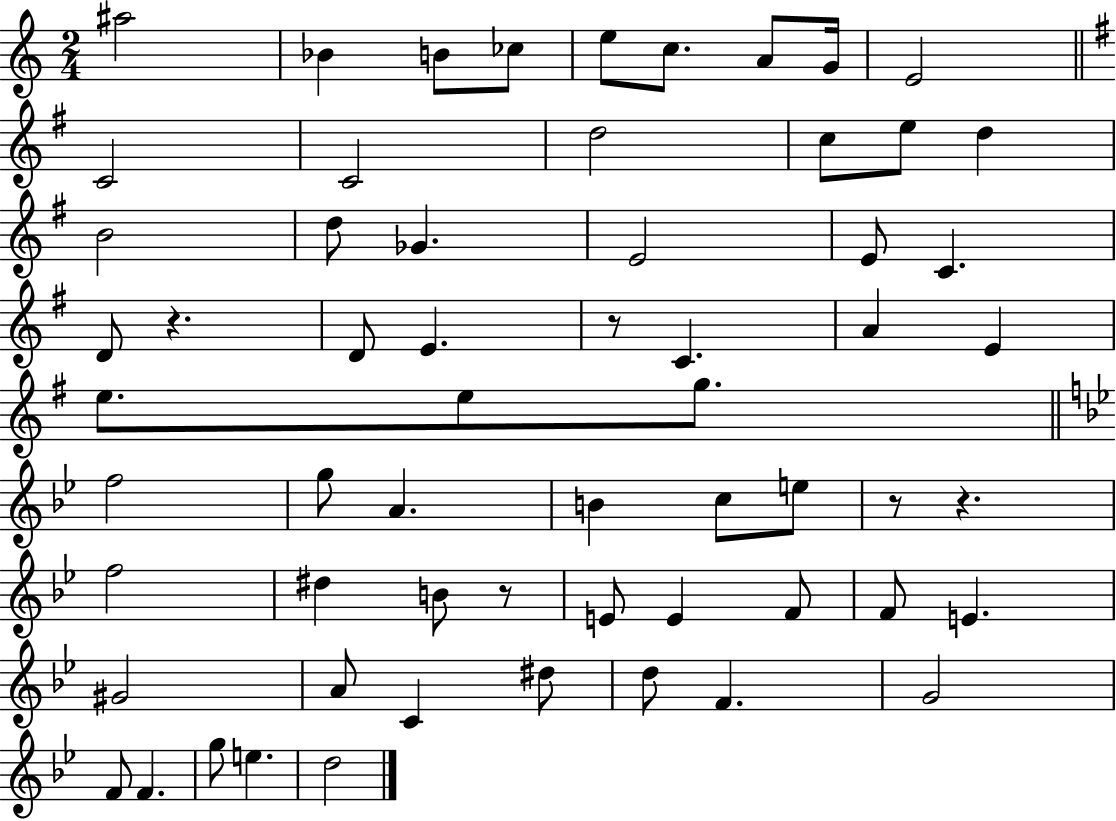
A#5/h Bb4/q B4/e Cb5/e E5/e C5/e. A4/e G4/s E4/h C4/h C4/h D5/h C5/e E5/e D5/q B4/h D5/e Gb4/q. E4/h E4/e C4/q. D4/e R/q. D4/e E4/q. R/e C4/q. A4/q E4/q E5/e. E5/e G5/e. F5/h G5/e A4/q. B4/q C5/e E5/e R/e R/q. F5/h D#5/q B4/e R/e E4/e E4/q F4/e F4/e E4/q. G#4/h A4/e C4/q D#5/e D5/e F4/q. G4/h F4/e F4/q. G5/e E5/q. D5/h